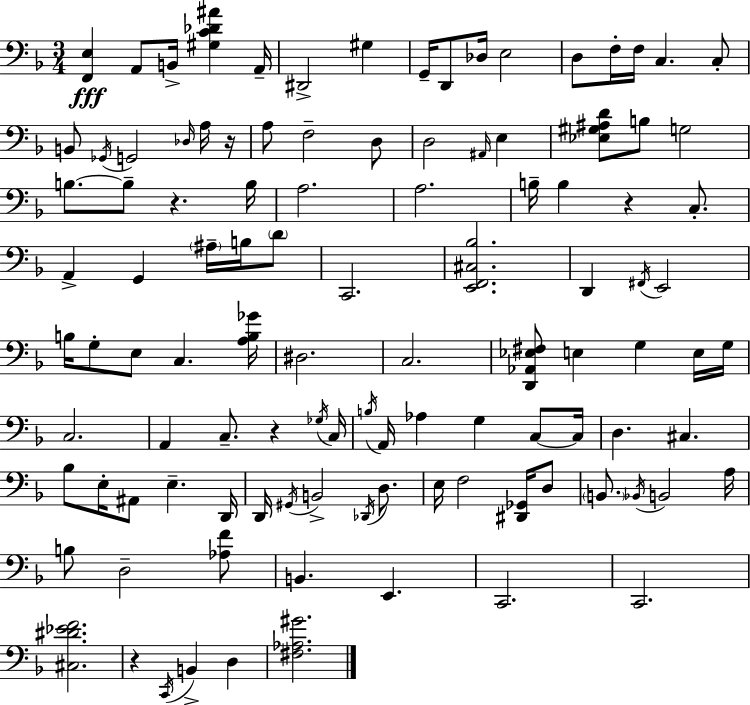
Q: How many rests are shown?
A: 5